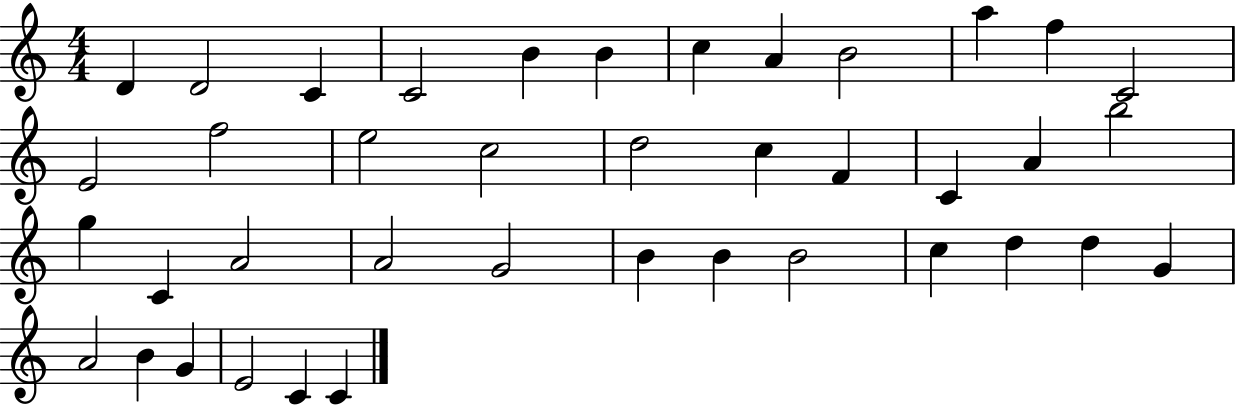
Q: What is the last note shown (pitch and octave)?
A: C4